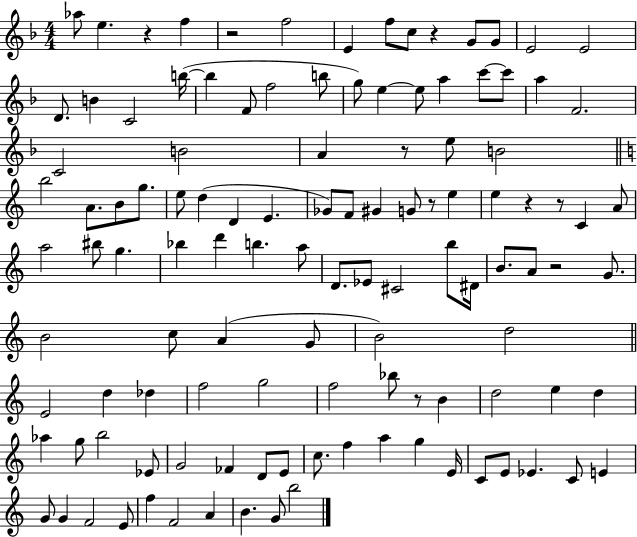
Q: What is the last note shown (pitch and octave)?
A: B5